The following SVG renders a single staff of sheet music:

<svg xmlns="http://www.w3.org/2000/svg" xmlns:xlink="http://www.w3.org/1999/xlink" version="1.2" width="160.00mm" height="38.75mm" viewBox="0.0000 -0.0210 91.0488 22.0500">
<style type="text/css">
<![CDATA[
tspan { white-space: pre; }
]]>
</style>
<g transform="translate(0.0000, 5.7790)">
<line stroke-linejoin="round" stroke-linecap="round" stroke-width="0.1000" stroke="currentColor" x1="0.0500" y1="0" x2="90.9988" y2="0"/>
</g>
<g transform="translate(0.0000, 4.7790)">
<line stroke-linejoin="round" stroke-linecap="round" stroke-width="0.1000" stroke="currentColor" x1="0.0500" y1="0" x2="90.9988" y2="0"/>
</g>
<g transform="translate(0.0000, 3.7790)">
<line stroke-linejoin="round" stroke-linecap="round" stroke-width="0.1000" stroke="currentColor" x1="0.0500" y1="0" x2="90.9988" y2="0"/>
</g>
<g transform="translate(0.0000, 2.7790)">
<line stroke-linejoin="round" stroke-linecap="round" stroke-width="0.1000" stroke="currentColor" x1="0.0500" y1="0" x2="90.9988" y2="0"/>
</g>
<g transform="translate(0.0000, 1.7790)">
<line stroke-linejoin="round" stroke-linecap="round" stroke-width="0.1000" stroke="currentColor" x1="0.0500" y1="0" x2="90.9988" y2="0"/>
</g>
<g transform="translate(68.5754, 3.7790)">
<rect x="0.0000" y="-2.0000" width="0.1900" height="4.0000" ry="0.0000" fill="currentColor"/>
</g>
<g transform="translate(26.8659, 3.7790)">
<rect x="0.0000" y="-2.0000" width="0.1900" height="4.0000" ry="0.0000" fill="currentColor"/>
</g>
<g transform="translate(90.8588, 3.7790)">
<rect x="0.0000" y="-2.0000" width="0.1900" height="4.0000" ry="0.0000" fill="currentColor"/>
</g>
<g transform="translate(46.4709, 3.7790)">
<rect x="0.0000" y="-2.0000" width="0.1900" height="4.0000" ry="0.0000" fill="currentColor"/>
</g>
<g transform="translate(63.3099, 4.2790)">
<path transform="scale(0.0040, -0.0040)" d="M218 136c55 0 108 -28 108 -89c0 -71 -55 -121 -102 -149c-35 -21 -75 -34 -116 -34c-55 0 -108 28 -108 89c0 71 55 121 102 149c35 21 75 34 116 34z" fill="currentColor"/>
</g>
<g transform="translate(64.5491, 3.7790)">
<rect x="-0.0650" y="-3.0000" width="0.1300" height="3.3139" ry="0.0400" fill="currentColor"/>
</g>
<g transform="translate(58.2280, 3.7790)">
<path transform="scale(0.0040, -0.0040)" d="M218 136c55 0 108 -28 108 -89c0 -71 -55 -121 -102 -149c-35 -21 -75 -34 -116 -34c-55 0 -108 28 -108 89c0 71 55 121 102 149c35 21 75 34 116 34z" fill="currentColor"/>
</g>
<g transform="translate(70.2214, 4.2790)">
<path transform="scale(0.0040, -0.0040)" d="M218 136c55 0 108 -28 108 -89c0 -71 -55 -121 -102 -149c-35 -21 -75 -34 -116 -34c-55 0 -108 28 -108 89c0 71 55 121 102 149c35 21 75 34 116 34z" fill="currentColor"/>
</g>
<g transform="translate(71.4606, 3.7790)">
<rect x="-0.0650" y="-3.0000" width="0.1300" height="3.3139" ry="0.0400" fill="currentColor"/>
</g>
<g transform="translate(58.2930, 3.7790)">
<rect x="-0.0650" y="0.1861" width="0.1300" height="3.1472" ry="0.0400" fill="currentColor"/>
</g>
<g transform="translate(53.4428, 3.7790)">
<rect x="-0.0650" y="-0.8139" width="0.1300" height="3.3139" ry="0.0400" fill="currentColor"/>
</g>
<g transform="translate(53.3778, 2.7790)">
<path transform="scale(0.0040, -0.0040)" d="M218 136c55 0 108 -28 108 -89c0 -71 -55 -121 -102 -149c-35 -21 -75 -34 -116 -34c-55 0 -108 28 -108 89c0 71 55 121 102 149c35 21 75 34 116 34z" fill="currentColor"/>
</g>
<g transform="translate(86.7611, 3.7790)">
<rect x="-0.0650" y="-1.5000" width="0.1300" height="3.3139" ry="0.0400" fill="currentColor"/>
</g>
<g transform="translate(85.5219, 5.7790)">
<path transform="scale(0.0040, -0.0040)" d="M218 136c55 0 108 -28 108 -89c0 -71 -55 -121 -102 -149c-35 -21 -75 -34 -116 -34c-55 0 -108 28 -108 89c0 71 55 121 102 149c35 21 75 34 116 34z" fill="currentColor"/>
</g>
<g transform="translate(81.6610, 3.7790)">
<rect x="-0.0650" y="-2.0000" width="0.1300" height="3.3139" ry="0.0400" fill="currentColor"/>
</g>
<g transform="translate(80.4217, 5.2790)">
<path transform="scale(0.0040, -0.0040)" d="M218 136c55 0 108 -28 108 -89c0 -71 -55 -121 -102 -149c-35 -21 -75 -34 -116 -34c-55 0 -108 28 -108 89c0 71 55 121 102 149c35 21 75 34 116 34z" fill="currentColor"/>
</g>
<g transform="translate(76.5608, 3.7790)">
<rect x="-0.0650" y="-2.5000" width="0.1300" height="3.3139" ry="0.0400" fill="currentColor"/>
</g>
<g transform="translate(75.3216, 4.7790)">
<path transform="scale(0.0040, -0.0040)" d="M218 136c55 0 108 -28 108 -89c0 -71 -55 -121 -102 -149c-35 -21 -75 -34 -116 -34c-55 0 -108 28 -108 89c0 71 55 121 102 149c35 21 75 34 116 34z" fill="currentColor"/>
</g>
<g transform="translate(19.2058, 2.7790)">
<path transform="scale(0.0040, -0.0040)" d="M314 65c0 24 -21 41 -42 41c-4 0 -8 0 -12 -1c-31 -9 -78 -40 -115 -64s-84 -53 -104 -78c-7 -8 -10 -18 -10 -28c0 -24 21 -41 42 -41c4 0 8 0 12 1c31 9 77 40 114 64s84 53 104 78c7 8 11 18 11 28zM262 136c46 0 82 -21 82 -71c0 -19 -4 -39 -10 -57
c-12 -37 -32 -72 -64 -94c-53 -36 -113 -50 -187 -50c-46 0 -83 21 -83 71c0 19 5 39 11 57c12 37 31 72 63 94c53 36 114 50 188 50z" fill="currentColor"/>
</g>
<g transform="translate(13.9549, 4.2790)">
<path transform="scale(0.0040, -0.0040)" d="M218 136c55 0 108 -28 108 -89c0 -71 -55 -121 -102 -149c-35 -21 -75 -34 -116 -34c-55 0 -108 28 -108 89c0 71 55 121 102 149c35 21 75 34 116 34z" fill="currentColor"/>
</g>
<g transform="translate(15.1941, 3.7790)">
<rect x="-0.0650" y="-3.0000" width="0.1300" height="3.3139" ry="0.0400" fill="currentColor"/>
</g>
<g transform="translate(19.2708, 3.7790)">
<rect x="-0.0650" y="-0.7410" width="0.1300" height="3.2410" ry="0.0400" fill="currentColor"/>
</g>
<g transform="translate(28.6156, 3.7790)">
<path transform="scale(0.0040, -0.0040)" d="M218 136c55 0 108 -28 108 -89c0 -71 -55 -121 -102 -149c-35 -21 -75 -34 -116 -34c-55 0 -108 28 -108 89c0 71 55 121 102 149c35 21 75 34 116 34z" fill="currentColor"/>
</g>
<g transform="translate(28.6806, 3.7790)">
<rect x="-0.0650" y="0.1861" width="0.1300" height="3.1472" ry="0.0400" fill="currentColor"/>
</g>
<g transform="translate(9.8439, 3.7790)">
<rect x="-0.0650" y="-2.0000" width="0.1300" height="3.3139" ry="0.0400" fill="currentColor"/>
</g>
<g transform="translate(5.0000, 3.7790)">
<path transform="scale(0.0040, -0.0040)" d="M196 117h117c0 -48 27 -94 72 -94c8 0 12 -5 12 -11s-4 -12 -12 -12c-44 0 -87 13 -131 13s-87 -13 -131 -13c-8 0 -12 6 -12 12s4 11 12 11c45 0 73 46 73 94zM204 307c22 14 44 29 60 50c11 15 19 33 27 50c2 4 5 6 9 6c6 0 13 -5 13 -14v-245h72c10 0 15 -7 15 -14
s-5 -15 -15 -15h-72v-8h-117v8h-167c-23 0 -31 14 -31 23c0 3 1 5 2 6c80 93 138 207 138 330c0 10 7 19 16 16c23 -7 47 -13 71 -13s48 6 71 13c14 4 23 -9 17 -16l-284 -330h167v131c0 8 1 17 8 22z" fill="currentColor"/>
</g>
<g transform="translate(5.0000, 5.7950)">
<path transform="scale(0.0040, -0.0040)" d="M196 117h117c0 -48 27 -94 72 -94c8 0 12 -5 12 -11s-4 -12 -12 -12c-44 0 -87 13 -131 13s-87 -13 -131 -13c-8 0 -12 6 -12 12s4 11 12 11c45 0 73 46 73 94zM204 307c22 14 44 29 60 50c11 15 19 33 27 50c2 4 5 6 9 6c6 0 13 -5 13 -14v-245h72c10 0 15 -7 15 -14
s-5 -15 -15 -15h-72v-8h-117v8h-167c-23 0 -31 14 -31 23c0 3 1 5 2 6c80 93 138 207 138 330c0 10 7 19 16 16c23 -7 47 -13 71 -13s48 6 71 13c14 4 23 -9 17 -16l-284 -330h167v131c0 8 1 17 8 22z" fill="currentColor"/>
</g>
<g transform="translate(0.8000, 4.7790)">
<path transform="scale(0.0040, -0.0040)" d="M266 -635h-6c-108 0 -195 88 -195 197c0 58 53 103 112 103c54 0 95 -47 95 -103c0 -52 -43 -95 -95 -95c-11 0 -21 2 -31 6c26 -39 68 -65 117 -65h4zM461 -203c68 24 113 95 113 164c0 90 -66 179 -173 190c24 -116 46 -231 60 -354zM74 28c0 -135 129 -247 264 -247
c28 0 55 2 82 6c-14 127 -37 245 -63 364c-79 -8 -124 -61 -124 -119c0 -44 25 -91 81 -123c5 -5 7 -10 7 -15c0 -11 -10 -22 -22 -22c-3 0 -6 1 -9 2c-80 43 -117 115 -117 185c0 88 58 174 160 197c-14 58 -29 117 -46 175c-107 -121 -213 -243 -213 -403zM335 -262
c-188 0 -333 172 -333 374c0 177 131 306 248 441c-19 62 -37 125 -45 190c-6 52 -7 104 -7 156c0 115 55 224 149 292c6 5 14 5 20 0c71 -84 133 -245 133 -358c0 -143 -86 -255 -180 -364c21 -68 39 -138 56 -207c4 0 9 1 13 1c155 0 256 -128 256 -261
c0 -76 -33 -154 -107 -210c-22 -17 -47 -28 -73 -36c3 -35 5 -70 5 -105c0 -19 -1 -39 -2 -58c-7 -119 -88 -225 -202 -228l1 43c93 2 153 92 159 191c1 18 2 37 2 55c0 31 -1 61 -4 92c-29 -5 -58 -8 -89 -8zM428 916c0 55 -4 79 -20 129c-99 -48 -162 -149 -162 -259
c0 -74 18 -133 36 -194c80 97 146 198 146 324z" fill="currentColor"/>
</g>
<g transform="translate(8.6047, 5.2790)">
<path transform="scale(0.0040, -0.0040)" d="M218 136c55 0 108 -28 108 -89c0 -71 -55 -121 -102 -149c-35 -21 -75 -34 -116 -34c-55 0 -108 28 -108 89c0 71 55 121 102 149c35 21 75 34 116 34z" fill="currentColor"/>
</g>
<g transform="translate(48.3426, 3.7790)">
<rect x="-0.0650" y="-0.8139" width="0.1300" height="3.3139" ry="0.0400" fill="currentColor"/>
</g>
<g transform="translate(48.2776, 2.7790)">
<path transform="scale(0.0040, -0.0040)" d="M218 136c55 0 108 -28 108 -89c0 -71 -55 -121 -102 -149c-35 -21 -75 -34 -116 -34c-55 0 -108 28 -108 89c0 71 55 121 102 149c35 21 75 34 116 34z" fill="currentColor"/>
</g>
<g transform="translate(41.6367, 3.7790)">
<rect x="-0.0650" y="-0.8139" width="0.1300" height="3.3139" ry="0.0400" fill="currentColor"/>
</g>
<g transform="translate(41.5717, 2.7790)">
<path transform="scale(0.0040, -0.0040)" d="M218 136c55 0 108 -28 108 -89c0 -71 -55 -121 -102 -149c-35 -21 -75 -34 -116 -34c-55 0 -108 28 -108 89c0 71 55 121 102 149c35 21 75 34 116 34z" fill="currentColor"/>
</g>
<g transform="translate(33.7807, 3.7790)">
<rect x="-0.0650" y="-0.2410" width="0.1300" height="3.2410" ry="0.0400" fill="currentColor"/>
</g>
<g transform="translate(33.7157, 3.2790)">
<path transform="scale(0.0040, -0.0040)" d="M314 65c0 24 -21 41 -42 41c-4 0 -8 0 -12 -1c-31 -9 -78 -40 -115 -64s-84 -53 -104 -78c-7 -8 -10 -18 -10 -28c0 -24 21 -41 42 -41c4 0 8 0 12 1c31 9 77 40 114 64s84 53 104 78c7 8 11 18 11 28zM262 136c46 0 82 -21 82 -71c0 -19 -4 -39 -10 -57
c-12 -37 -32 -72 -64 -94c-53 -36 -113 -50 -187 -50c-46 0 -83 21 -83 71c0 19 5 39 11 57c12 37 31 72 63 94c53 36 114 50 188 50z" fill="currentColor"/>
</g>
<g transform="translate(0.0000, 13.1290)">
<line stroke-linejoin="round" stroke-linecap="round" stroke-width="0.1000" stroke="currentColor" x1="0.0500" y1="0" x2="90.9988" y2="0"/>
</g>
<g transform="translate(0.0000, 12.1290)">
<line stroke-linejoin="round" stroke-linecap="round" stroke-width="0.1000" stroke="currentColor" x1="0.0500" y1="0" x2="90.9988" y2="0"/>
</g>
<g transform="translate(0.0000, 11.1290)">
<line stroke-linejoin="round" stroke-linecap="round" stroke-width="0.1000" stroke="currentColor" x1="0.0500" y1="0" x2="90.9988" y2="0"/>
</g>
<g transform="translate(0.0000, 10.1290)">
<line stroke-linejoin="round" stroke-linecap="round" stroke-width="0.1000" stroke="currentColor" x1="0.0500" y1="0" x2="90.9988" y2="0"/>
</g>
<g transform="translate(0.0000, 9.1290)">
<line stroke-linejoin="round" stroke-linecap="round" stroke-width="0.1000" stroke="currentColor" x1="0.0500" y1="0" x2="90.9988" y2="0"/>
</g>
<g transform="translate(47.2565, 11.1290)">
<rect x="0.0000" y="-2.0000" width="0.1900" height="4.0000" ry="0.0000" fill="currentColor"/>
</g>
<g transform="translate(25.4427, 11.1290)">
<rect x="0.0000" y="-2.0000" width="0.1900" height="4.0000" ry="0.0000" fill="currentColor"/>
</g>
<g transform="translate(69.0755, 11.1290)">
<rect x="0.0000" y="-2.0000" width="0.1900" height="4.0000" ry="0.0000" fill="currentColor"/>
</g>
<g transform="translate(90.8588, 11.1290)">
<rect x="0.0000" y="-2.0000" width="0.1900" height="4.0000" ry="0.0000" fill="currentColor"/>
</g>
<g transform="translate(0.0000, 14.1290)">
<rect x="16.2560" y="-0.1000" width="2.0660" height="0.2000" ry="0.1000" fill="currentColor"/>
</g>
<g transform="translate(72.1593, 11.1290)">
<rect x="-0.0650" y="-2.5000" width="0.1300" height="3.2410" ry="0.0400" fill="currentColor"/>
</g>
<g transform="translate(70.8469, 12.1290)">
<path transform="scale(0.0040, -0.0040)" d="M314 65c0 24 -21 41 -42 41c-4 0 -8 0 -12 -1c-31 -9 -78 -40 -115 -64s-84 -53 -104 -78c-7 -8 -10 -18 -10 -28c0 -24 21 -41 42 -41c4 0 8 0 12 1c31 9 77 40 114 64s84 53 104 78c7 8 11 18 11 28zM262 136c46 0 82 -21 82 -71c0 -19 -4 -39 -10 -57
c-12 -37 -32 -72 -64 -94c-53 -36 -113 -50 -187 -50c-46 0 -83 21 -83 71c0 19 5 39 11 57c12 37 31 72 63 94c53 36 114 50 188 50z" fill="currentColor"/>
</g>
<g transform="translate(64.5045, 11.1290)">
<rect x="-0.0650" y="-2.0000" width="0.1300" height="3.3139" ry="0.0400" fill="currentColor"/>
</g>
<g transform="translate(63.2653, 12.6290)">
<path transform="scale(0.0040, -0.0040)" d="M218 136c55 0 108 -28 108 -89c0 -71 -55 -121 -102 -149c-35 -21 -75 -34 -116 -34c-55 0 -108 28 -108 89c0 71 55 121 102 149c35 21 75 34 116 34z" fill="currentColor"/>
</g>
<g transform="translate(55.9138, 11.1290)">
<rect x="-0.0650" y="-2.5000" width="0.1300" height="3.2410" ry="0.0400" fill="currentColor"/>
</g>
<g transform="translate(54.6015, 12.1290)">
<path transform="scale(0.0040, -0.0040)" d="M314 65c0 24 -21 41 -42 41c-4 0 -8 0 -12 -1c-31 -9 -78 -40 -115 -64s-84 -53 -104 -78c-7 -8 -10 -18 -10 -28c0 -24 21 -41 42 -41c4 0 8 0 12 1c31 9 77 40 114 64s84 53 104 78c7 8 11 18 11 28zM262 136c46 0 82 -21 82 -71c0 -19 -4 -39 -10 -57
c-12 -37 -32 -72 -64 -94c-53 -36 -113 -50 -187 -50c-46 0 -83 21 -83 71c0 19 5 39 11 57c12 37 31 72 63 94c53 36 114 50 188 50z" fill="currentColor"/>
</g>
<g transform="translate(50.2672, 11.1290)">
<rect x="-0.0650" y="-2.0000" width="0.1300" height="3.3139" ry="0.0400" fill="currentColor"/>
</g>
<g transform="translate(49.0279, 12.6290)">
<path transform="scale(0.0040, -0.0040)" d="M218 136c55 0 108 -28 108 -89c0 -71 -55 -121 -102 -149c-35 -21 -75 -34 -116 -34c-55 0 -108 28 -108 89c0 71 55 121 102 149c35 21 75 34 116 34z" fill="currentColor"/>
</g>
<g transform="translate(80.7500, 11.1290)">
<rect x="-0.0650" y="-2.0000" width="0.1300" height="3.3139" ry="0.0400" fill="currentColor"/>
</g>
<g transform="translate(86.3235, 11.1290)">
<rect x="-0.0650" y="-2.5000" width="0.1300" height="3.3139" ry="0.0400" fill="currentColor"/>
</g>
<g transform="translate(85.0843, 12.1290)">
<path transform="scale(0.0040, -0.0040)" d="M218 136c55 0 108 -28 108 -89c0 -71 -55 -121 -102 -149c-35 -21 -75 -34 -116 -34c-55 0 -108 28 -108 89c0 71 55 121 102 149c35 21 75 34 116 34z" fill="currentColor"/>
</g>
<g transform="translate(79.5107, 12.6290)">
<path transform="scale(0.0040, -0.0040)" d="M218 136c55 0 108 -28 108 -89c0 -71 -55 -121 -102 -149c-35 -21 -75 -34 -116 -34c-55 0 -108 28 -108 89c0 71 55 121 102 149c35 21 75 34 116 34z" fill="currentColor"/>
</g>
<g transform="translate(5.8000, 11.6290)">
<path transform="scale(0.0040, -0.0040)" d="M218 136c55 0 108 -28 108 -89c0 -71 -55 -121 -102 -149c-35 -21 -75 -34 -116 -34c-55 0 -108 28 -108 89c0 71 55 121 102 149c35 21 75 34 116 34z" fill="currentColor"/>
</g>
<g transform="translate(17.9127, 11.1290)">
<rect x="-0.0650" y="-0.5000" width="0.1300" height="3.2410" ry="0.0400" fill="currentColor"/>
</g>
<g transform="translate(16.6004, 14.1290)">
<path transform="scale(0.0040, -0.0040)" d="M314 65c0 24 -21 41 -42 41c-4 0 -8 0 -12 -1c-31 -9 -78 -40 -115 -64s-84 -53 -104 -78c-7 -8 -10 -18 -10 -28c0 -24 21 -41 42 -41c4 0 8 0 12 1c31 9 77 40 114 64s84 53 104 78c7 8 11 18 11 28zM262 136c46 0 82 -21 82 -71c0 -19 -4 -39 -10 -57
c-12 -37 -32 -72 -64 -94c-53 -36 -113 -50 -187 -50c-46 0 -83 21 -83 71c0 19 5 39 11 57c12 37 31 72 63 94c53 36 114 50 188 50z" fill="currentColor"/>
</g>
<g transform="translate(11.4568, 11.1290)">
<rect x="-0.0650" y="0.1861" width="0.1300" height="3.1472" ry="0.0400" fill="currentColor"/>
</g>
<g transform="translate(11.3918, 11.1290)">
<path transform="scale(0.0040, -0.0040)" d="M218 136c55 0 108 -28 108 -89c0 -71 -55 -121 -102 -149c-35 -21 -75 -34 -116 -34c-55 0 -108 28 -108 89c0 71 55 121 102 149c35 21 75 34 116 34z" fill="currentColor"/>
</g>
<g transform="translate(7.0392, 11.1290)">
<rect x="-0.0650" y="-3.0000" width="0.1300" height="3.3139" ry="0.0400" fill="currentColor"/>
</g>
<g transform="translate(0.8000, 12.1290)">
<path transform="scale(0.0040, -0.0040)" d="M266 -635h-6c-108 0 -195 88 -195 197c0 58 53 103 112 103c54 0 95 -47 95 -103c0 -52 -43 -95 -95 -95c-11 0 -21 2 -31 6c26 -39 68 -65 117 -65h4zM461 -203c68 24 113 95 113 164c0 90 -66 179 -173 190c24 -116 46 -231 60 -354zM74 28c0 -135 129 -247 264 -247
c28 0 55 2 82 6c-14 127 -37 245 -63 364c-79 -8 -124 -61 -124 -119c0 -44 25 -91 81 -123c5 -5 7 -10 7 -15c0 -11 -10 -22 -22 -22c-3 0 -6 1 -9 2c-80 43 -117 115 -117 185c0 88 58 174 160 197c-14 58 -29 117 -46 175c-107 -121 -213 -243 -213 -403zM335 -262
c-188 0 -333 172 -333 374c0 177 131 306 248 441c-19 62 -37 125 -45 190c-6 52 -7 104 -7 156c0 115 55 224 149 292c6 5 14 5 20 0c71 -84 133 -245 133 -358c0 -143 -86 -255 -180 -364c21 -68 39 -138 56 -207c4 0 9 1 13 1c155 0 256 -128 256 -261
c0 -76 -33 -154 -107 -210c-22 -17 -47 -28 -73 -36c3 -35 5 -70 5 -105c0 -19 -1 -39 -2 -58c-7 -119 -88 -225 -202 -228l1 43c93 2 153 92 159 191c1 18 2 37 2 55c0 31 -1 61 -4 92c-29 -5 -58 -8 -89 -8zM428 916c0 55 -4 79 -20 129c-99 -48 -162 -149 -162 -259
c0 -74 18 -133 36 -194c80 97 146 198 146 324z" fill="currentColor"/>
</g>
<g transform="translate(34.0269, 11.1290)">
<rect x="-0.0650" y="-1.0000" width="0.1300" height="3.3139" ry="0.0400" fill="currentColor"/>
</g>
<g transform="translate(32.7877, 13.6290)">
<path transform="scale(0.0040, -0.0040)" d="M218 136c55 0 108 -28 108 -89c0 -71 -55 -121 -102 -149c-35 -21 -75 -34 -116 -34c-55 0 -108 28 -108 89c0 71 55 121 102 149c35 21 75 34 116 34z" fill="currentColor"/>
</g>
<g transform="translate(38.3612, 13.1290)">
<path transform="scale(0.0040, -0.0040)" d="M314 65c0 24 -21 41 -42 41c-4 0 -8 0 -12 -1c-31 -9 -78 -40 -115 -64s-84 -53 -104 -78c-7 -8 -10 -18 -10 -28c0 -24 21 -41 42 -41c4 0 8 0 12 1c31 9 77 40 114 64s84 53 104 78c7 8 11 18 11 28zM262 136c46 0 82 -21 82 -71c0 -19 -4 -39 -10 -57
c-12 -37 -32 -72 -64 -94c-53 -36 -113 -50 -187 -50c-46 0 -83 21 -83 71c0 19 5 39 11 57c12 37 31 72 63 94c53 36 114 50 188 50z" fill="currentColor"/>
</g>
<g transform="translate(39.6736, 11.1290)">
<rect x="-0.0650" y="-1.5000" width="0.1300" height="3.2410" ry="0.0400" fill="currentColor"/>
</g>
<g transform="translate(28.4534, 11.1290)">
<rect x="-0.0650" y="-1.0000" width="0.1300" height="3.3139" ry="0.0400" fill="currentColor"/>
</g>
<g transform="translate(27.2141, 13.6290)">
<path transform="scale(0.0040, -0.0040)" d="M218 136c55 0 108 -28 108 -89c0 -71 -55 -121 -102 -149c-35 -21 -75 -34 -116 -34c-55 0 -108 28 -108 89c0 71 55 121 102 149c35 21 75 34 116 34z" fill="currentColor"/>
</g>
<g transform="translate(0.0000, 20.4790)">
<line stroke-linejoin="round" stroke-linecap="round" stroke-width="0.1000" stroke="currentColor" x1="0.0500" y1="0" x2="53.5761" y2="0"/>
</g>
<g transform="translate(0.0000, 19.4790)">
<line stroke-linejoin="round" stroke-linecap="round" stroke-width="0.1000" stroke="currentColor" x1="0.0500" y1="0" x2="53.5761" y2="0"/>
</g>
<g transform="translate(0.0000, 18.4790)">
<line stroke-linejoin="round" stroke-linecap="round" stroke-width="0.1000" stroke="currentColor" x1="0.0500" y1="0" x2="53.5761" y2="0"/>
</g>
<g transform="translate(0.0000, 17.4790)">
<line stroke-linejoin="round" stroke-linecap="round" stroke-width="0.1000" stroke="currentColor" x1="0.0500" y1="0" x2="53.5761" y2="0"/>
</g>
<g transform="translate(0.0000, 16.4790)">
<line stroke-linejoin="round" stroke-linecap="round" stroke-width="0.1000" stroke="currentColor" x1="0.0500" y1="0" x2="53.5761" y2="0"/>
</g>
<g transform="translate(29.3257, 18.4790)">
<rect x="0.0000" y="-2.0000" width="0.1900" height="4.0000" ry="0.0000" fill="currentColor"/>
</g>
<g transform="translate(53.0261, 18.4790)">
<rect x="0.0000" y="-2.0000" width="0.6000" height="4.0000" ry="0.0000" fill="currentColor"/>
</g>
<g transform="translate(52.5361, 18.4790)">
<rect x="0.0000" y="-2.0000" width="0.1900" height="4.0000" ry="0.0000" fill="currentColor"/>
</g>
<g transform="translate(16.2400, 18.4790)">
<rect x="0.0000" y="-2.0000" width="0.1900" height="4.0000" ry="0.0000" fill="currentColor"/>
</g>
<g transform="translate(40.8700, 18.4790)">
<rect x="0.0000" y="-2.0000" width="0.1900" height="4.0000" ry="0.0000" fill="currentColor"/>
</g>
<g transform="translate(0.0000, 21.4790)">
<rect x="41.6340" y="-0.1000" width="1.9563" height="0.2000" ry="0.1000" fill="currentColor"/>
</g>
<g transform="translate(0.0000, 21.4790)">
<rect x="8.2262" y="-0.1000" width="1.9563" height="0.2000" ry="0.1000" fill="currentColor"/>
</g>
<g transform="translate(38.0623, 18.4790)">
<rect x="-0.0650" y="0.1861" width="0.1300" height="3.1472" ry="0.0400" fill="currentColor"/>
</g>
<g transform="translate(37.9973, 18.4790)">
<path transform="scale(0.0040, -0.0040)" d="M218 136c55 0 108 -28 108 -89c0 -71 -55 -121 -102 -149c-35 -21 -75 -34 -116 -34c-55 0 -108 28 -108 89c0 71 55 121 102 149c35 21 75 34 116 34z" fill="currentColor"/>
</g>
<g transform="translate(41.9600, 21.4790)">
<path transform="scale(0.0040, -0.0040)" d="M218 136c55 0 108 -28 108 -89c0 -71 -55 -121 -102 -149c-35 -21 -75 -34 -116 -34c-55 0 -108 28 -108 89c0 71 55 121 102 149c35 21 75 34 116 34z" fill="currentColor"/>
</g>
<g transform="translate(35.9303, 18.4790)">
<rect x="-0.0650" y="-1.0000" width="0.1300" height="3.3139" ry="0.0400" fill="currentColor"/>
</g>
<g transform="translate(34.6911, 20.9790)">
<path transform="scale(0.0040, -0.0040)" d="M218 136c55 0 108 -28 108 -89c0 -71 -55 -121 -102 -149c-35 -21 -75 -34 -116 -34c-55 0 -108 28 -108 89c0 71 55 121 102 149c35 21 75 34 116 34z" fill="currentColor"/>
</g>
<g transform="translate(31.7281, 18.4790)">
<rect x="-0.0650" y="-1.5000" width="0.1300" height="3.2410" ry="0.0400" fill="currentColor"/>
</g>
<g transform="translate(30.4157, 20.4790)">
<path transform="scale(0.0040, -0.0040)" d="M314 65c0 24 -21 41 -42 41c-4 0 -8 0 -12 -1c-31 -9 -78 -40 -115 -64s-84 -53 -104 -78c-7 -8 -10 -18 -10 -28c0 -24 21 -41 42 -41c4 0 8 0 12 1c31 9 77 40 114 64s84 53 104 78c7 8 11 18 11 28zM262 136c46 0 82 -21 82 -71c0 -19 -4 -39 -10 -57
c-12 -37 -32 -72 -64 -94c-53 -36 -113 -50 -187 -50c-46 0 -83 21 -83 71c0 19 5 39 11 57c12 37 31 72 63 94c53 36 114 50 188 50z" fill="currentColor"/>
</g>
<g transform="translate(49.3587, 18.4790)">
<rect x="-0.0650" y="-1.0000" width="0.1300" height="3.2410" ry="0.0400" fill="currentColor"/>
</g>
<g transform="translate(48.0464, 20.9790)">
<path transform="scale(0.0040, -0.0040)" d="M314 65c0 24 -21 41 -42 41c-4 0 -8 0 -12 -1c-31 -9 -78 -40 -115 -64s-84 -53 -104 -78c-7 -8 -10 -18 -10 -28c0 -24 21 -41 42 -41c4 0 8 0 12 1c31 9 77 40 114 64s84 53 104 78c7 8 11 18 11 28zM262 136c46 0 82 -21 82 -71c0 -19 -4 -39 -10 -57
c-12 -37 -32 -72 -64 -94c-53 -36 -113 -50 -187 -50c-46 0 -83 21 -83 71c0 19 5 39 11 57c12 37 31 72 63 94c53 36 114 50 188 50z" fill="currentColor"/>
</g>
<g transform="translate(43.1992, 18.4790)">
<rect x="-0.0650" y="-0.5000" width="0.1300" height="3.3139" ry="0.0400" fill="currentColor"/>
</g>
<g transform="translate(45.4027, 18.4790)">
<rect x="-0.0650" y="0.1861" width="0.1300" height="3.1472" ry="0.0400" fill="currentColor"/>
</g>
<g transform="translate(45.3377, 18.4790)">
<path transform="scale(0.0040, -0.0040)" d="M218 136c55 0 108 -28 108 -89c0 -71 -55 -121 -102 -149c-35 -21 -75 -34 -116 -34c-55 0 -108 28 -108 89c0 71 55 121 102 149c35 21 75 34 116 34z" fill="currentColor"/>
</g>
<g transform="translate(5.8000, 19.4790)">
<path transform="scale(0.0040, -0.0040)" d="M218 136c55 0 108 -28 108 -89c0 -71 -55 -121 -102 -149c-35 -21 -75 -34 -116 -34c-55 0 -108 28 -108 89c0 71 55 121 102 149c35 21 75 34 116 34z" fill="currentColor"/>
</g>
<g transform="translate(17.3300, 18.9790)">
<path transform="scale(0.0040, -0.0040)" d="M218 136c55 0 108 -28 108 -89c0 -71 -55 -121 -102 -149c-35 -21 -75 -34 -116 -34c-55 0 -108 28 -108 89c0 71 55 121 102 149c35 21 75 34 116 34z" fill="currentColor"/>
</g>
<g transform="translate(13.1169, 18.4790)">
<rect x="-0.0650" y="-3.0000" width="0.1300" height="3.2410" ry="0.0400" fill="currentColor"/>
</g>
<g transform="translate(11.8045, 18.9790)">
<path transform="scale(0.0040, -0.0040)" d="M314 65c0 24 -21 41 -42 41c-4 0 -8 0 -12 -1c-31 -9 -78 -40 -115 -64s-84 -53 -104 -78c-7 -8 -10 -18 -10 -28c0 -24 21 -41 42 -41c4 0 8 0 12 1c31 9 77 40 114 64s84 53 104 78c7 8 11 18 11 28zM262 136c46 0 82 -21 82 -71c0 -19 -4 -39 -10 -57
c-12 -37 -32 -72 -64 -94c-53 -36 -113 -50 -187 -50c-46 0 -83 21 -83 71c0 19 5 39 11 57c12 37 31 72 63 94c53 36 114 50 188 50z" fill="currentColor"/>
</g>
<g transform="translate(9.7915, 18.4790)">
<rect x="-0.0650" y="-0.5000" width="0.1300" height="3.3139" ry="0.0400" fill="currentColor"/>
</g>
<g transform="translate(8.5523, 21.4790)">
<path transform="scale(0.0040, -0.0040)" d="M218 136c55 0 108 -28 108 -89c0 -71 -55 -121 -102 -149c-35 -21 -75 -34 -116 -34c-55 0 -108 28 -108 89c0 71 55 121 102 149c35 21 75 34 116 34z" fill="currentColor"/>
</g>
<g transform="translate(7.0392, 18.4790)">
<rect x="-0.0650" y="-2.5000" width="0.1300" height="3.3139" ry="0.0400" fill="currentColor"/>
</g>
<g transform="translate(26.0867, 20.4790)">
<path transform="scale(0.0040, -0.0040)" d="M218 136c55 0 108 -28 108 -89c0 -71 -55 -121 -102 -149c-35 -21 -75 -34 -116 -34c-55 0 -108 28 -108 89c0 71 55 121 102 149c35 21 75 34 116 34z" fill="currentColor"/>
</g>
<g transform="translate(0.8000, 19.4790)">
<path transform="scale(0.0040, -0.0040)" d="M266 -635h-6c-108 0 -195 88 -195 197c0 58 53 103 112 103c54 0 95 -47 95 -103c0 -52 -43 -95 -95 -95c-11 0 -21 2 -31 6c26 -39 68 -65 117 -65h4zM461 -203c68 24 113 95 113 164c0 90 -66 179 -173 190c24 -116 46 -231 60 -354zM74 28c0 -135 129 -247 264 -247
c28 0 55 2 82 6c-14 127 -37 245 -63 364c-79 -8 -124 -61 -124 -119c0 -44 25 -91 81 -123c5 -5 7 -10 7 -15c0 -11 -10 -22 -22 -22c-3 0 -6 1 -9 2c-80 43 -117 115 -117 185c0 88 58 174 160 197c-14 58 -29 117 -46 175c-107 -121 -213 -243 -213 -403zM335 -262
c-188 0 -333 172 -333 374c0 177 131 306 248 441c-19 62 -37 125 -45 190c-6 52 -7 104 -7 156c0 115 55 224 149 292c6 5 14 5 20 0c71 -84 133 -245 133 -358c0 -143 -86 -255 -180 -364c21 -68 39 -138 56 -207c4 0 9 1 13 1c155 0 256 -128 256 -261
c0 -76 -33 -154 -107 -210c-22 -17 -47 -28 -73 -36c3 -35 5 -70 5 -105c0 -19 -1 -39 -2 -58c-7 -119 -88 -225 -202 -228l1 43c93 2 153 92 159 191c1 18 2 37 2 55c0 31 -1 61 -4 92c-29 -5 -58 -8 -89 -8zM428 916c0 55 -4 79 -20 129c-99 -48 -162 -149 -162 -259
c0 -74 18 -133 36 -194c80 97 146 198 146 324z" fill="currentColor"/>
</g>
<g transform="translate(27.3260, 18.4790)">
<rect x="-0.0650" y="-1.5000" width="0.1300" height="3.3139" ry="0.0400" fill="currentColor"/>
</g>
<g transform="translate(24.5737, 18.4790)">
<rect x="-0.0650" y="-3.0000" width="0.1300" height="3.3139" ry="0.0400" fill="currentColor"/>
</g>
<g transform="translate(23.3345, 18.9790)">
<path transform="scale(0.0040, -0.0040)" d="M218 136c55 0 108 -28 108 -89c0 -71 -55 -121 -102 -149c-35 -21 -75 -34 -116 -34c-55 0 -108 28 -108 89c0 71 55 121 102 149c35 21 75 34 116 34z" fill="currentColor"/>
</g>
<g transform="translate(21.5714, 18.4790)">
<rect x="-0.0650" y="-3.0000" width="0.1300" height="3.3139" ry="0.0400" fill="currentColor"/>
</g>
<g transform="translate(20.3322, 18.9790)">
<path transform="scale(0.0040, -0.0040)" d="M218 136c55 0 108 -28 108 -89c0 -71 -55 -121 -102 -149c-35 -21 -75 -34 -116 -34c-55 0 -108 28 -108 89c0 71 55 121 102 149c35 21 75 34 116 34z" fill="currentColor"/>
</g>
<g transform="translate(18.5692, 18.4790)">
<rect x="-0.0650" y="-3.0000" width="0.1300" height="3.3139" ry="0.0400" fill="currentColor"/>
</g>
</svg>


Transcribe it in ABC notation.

X:1
T:
M:4/4
L:1/8
K:C
F2 A2 d4 | B2 c4 d2 | d2 d2 B2 A2 | A2 G2 F2 E2 |
A2 B2 C4 | D2 D2 E4 | F2 G4 F2 | G4 F2 G2 |
G2 C2 A4 | A2 A2 A2 E2 | E4 D2 B2 | C2 B2 D4 |]